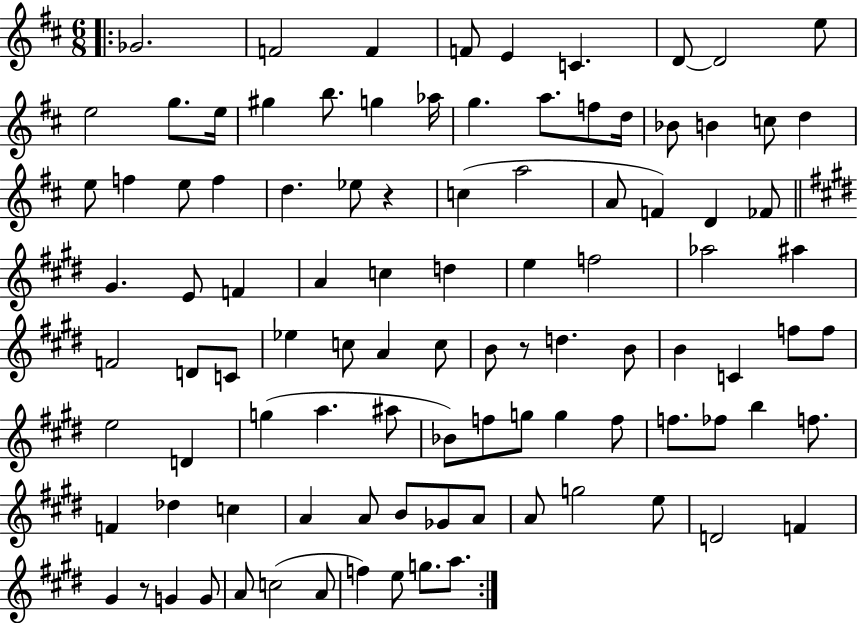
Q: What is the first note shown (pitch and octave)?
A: Gb4